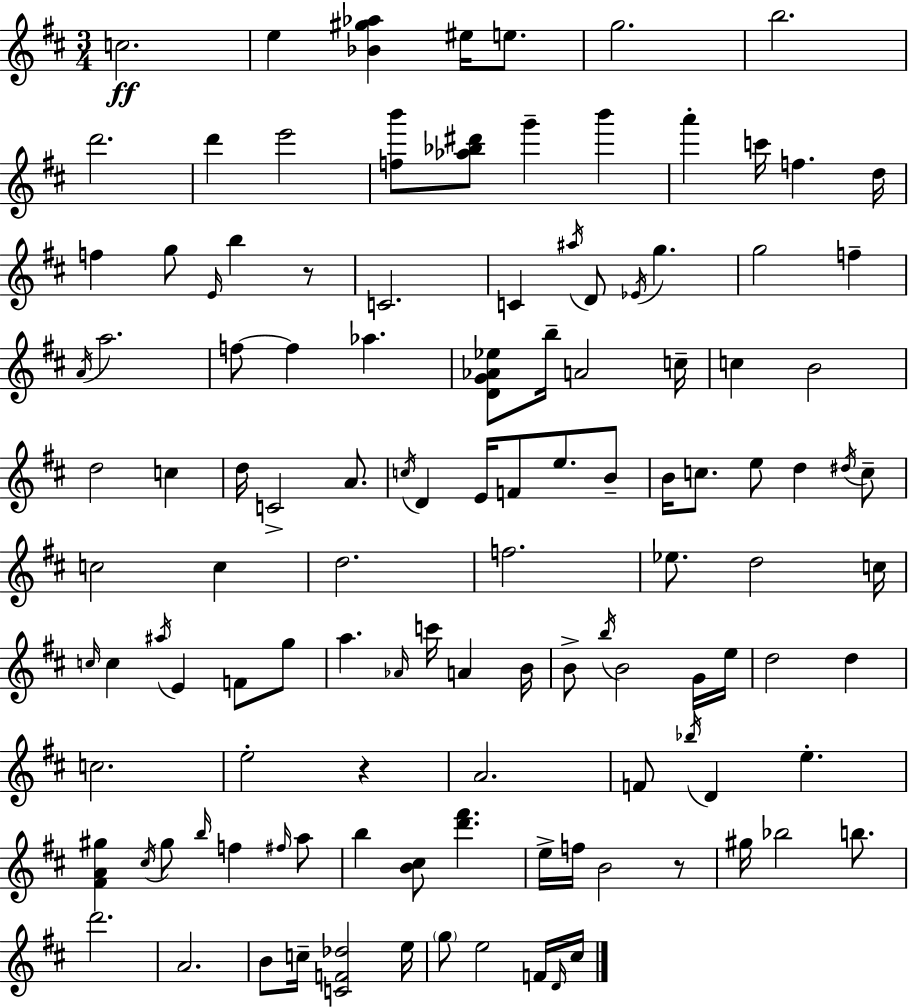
C5/h. E5/q [Bb4,G#5,Ab5]/q E#5/s E5/e. G5/h. B5/h. D6/h. D6/q E6/h [F5,B6]/e [Ab5,Bb5,D#6]/e G6/q B6/q A6/q C6/s F5/q. D5/s F5/q G5/e {E4/s} B5/q R/e C4/h. C4/q {A#5/s} D4/e {Eb4/s} G5/q. G5/h F5/q {A4/s} A5/h. F5/e F5/q Ab5/q. [D4,G4,Ab4,Eb5]/e B5/s A4/h C5/s C5/q B4/h D5/h C5/q D5/s C4/h A4/e. {C5/s} D4/q E4/s F4/e E5/e. B4/e B4/s C5/e. E5/e D5/q {D#5/s} C5/e C5/h C5/q D5/h. F5/h. Eb5/e. D5/h C5/s {C5/s} C5/q {A#5/s} E4/q F4/e G5/e A5/q. {Ab4/s} C6/s A4/q B4/s B4/e {B5/s} B4/h G4/s E5/s D5/h D5/q C5/h. E5/h R/q A4/h. F4/e {Bb5/s} D4/q E5/q. [F#4,A4,G#5]/q {C#5/s} G#5/e {B5/s} F5/q {F#5/s} A5/e B5/q [B4,C#5]/e [D6,F#6]/q. E5/s F5/s B4/h R/e G#5/s Bb5/h B5/e. D6/h. A4/h. B4/e C5/s [C4,F4,Db5]/h E5/s G5/e E5/h F4/s {D4/s} C#5/s